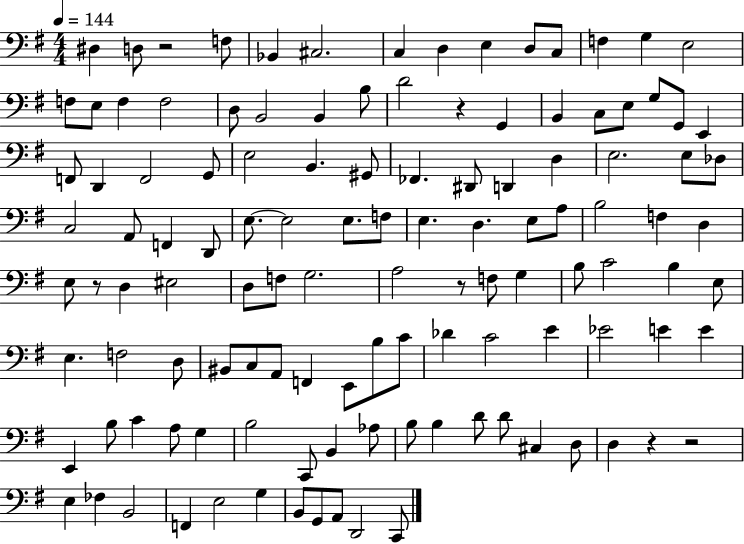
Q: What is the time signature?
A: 4/4